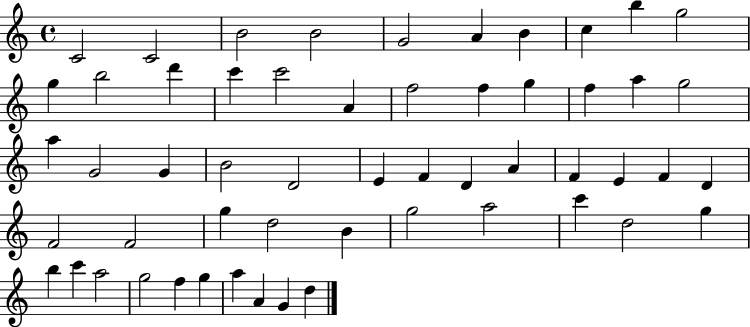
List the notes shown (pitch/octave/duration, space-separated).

C4/h C4/h B4/h B4/h G4/h A4/q B4/q C5/q B5/q G5/h G5/q B5/h D6/q C6/q C6/h A4/q F5/h F5/q G5/q F5/q A5/q G5/h A5/q G4/h G4/q B4/h D4/h E4/q F4/q D4/q A4/q F4/q E4/q F4/q D4/q F4/h F4/h G5/q D5/h B4/q G5/h A5/h C6/q D5/h G5/q B5/q C6/q A5/h G5/h F5/q G5/q A5/q A4/q G4/q D5/q